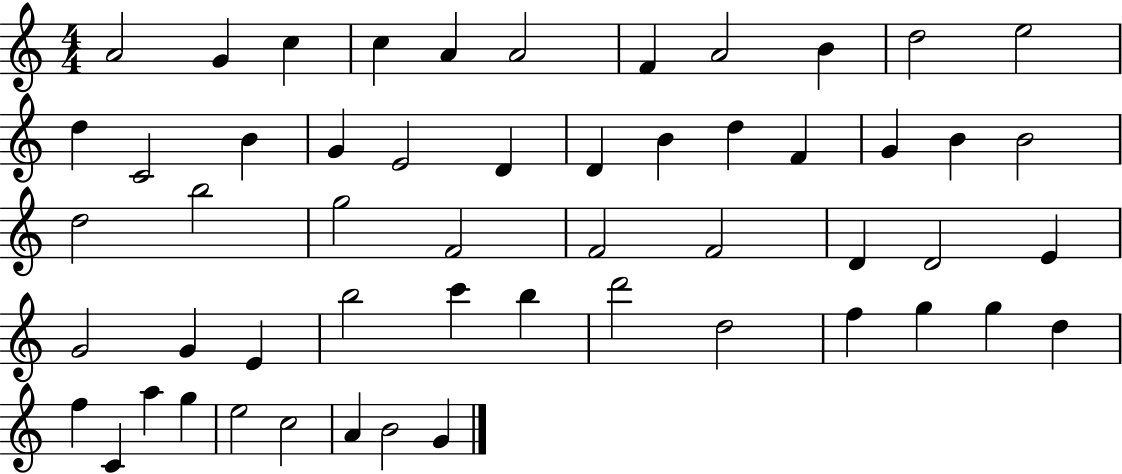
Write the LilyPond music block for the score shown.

{
  \clef treble
  \numericTimeSignature
  \time 4/4
  \key c \major
  a'2 g'4 c''4 | c''4 a'4 a'2 | f'4 a'2 b'4 | d''2 e''2 | \break d''4 c'2 b'4 | g'4 e'2 d'4 | d'4 b'4 d''4 f'4 | g'4 b'4 b'2 | \break d''2 b''2 | g''2 f'2 | f'2 f'2 | d'4 d'2 e'4 | \break g'2 g'4 e'4 | b''2 c'''4 b''4 | d'''2 d''2 | f''4 g''4 g''4 d''4 | \break f''4 c'4 a''4 g''4 | e''2 c''2 | a'4 b'2 g'4 | \bar "|."
}